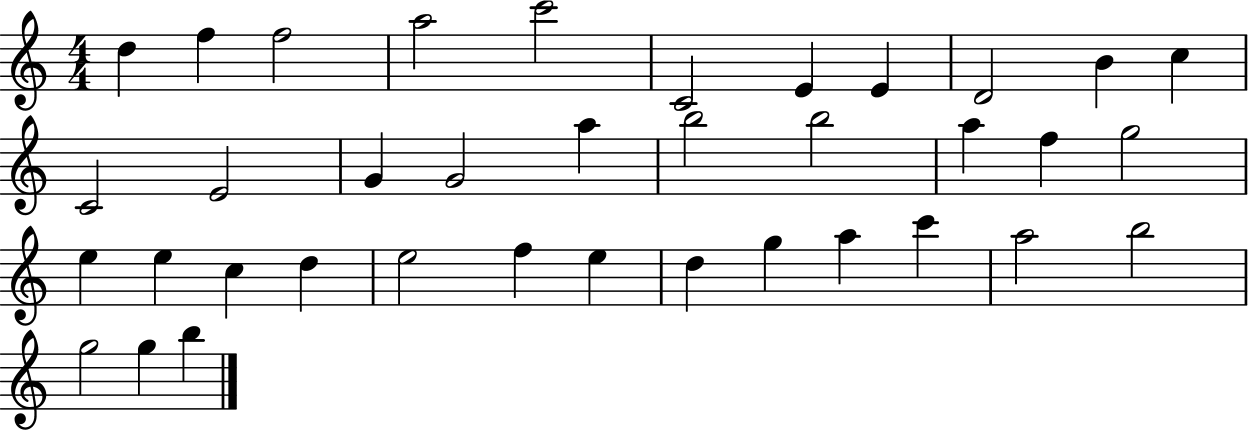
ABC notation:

X:1
T:
M:4/4
L:1/8
K:C
d2 f2 f4 | a4 c'4 | C4 E2 E2 | D4 B2 c2 |
C4 E4 | G2 G4 a2 | b4 b4 | a2 f2 g4 |
e2 e2 c2 d2 | e4 f2 e2 | d2 g2 a2 c'2 | a4 b4 |
g4 g2 b2 |]